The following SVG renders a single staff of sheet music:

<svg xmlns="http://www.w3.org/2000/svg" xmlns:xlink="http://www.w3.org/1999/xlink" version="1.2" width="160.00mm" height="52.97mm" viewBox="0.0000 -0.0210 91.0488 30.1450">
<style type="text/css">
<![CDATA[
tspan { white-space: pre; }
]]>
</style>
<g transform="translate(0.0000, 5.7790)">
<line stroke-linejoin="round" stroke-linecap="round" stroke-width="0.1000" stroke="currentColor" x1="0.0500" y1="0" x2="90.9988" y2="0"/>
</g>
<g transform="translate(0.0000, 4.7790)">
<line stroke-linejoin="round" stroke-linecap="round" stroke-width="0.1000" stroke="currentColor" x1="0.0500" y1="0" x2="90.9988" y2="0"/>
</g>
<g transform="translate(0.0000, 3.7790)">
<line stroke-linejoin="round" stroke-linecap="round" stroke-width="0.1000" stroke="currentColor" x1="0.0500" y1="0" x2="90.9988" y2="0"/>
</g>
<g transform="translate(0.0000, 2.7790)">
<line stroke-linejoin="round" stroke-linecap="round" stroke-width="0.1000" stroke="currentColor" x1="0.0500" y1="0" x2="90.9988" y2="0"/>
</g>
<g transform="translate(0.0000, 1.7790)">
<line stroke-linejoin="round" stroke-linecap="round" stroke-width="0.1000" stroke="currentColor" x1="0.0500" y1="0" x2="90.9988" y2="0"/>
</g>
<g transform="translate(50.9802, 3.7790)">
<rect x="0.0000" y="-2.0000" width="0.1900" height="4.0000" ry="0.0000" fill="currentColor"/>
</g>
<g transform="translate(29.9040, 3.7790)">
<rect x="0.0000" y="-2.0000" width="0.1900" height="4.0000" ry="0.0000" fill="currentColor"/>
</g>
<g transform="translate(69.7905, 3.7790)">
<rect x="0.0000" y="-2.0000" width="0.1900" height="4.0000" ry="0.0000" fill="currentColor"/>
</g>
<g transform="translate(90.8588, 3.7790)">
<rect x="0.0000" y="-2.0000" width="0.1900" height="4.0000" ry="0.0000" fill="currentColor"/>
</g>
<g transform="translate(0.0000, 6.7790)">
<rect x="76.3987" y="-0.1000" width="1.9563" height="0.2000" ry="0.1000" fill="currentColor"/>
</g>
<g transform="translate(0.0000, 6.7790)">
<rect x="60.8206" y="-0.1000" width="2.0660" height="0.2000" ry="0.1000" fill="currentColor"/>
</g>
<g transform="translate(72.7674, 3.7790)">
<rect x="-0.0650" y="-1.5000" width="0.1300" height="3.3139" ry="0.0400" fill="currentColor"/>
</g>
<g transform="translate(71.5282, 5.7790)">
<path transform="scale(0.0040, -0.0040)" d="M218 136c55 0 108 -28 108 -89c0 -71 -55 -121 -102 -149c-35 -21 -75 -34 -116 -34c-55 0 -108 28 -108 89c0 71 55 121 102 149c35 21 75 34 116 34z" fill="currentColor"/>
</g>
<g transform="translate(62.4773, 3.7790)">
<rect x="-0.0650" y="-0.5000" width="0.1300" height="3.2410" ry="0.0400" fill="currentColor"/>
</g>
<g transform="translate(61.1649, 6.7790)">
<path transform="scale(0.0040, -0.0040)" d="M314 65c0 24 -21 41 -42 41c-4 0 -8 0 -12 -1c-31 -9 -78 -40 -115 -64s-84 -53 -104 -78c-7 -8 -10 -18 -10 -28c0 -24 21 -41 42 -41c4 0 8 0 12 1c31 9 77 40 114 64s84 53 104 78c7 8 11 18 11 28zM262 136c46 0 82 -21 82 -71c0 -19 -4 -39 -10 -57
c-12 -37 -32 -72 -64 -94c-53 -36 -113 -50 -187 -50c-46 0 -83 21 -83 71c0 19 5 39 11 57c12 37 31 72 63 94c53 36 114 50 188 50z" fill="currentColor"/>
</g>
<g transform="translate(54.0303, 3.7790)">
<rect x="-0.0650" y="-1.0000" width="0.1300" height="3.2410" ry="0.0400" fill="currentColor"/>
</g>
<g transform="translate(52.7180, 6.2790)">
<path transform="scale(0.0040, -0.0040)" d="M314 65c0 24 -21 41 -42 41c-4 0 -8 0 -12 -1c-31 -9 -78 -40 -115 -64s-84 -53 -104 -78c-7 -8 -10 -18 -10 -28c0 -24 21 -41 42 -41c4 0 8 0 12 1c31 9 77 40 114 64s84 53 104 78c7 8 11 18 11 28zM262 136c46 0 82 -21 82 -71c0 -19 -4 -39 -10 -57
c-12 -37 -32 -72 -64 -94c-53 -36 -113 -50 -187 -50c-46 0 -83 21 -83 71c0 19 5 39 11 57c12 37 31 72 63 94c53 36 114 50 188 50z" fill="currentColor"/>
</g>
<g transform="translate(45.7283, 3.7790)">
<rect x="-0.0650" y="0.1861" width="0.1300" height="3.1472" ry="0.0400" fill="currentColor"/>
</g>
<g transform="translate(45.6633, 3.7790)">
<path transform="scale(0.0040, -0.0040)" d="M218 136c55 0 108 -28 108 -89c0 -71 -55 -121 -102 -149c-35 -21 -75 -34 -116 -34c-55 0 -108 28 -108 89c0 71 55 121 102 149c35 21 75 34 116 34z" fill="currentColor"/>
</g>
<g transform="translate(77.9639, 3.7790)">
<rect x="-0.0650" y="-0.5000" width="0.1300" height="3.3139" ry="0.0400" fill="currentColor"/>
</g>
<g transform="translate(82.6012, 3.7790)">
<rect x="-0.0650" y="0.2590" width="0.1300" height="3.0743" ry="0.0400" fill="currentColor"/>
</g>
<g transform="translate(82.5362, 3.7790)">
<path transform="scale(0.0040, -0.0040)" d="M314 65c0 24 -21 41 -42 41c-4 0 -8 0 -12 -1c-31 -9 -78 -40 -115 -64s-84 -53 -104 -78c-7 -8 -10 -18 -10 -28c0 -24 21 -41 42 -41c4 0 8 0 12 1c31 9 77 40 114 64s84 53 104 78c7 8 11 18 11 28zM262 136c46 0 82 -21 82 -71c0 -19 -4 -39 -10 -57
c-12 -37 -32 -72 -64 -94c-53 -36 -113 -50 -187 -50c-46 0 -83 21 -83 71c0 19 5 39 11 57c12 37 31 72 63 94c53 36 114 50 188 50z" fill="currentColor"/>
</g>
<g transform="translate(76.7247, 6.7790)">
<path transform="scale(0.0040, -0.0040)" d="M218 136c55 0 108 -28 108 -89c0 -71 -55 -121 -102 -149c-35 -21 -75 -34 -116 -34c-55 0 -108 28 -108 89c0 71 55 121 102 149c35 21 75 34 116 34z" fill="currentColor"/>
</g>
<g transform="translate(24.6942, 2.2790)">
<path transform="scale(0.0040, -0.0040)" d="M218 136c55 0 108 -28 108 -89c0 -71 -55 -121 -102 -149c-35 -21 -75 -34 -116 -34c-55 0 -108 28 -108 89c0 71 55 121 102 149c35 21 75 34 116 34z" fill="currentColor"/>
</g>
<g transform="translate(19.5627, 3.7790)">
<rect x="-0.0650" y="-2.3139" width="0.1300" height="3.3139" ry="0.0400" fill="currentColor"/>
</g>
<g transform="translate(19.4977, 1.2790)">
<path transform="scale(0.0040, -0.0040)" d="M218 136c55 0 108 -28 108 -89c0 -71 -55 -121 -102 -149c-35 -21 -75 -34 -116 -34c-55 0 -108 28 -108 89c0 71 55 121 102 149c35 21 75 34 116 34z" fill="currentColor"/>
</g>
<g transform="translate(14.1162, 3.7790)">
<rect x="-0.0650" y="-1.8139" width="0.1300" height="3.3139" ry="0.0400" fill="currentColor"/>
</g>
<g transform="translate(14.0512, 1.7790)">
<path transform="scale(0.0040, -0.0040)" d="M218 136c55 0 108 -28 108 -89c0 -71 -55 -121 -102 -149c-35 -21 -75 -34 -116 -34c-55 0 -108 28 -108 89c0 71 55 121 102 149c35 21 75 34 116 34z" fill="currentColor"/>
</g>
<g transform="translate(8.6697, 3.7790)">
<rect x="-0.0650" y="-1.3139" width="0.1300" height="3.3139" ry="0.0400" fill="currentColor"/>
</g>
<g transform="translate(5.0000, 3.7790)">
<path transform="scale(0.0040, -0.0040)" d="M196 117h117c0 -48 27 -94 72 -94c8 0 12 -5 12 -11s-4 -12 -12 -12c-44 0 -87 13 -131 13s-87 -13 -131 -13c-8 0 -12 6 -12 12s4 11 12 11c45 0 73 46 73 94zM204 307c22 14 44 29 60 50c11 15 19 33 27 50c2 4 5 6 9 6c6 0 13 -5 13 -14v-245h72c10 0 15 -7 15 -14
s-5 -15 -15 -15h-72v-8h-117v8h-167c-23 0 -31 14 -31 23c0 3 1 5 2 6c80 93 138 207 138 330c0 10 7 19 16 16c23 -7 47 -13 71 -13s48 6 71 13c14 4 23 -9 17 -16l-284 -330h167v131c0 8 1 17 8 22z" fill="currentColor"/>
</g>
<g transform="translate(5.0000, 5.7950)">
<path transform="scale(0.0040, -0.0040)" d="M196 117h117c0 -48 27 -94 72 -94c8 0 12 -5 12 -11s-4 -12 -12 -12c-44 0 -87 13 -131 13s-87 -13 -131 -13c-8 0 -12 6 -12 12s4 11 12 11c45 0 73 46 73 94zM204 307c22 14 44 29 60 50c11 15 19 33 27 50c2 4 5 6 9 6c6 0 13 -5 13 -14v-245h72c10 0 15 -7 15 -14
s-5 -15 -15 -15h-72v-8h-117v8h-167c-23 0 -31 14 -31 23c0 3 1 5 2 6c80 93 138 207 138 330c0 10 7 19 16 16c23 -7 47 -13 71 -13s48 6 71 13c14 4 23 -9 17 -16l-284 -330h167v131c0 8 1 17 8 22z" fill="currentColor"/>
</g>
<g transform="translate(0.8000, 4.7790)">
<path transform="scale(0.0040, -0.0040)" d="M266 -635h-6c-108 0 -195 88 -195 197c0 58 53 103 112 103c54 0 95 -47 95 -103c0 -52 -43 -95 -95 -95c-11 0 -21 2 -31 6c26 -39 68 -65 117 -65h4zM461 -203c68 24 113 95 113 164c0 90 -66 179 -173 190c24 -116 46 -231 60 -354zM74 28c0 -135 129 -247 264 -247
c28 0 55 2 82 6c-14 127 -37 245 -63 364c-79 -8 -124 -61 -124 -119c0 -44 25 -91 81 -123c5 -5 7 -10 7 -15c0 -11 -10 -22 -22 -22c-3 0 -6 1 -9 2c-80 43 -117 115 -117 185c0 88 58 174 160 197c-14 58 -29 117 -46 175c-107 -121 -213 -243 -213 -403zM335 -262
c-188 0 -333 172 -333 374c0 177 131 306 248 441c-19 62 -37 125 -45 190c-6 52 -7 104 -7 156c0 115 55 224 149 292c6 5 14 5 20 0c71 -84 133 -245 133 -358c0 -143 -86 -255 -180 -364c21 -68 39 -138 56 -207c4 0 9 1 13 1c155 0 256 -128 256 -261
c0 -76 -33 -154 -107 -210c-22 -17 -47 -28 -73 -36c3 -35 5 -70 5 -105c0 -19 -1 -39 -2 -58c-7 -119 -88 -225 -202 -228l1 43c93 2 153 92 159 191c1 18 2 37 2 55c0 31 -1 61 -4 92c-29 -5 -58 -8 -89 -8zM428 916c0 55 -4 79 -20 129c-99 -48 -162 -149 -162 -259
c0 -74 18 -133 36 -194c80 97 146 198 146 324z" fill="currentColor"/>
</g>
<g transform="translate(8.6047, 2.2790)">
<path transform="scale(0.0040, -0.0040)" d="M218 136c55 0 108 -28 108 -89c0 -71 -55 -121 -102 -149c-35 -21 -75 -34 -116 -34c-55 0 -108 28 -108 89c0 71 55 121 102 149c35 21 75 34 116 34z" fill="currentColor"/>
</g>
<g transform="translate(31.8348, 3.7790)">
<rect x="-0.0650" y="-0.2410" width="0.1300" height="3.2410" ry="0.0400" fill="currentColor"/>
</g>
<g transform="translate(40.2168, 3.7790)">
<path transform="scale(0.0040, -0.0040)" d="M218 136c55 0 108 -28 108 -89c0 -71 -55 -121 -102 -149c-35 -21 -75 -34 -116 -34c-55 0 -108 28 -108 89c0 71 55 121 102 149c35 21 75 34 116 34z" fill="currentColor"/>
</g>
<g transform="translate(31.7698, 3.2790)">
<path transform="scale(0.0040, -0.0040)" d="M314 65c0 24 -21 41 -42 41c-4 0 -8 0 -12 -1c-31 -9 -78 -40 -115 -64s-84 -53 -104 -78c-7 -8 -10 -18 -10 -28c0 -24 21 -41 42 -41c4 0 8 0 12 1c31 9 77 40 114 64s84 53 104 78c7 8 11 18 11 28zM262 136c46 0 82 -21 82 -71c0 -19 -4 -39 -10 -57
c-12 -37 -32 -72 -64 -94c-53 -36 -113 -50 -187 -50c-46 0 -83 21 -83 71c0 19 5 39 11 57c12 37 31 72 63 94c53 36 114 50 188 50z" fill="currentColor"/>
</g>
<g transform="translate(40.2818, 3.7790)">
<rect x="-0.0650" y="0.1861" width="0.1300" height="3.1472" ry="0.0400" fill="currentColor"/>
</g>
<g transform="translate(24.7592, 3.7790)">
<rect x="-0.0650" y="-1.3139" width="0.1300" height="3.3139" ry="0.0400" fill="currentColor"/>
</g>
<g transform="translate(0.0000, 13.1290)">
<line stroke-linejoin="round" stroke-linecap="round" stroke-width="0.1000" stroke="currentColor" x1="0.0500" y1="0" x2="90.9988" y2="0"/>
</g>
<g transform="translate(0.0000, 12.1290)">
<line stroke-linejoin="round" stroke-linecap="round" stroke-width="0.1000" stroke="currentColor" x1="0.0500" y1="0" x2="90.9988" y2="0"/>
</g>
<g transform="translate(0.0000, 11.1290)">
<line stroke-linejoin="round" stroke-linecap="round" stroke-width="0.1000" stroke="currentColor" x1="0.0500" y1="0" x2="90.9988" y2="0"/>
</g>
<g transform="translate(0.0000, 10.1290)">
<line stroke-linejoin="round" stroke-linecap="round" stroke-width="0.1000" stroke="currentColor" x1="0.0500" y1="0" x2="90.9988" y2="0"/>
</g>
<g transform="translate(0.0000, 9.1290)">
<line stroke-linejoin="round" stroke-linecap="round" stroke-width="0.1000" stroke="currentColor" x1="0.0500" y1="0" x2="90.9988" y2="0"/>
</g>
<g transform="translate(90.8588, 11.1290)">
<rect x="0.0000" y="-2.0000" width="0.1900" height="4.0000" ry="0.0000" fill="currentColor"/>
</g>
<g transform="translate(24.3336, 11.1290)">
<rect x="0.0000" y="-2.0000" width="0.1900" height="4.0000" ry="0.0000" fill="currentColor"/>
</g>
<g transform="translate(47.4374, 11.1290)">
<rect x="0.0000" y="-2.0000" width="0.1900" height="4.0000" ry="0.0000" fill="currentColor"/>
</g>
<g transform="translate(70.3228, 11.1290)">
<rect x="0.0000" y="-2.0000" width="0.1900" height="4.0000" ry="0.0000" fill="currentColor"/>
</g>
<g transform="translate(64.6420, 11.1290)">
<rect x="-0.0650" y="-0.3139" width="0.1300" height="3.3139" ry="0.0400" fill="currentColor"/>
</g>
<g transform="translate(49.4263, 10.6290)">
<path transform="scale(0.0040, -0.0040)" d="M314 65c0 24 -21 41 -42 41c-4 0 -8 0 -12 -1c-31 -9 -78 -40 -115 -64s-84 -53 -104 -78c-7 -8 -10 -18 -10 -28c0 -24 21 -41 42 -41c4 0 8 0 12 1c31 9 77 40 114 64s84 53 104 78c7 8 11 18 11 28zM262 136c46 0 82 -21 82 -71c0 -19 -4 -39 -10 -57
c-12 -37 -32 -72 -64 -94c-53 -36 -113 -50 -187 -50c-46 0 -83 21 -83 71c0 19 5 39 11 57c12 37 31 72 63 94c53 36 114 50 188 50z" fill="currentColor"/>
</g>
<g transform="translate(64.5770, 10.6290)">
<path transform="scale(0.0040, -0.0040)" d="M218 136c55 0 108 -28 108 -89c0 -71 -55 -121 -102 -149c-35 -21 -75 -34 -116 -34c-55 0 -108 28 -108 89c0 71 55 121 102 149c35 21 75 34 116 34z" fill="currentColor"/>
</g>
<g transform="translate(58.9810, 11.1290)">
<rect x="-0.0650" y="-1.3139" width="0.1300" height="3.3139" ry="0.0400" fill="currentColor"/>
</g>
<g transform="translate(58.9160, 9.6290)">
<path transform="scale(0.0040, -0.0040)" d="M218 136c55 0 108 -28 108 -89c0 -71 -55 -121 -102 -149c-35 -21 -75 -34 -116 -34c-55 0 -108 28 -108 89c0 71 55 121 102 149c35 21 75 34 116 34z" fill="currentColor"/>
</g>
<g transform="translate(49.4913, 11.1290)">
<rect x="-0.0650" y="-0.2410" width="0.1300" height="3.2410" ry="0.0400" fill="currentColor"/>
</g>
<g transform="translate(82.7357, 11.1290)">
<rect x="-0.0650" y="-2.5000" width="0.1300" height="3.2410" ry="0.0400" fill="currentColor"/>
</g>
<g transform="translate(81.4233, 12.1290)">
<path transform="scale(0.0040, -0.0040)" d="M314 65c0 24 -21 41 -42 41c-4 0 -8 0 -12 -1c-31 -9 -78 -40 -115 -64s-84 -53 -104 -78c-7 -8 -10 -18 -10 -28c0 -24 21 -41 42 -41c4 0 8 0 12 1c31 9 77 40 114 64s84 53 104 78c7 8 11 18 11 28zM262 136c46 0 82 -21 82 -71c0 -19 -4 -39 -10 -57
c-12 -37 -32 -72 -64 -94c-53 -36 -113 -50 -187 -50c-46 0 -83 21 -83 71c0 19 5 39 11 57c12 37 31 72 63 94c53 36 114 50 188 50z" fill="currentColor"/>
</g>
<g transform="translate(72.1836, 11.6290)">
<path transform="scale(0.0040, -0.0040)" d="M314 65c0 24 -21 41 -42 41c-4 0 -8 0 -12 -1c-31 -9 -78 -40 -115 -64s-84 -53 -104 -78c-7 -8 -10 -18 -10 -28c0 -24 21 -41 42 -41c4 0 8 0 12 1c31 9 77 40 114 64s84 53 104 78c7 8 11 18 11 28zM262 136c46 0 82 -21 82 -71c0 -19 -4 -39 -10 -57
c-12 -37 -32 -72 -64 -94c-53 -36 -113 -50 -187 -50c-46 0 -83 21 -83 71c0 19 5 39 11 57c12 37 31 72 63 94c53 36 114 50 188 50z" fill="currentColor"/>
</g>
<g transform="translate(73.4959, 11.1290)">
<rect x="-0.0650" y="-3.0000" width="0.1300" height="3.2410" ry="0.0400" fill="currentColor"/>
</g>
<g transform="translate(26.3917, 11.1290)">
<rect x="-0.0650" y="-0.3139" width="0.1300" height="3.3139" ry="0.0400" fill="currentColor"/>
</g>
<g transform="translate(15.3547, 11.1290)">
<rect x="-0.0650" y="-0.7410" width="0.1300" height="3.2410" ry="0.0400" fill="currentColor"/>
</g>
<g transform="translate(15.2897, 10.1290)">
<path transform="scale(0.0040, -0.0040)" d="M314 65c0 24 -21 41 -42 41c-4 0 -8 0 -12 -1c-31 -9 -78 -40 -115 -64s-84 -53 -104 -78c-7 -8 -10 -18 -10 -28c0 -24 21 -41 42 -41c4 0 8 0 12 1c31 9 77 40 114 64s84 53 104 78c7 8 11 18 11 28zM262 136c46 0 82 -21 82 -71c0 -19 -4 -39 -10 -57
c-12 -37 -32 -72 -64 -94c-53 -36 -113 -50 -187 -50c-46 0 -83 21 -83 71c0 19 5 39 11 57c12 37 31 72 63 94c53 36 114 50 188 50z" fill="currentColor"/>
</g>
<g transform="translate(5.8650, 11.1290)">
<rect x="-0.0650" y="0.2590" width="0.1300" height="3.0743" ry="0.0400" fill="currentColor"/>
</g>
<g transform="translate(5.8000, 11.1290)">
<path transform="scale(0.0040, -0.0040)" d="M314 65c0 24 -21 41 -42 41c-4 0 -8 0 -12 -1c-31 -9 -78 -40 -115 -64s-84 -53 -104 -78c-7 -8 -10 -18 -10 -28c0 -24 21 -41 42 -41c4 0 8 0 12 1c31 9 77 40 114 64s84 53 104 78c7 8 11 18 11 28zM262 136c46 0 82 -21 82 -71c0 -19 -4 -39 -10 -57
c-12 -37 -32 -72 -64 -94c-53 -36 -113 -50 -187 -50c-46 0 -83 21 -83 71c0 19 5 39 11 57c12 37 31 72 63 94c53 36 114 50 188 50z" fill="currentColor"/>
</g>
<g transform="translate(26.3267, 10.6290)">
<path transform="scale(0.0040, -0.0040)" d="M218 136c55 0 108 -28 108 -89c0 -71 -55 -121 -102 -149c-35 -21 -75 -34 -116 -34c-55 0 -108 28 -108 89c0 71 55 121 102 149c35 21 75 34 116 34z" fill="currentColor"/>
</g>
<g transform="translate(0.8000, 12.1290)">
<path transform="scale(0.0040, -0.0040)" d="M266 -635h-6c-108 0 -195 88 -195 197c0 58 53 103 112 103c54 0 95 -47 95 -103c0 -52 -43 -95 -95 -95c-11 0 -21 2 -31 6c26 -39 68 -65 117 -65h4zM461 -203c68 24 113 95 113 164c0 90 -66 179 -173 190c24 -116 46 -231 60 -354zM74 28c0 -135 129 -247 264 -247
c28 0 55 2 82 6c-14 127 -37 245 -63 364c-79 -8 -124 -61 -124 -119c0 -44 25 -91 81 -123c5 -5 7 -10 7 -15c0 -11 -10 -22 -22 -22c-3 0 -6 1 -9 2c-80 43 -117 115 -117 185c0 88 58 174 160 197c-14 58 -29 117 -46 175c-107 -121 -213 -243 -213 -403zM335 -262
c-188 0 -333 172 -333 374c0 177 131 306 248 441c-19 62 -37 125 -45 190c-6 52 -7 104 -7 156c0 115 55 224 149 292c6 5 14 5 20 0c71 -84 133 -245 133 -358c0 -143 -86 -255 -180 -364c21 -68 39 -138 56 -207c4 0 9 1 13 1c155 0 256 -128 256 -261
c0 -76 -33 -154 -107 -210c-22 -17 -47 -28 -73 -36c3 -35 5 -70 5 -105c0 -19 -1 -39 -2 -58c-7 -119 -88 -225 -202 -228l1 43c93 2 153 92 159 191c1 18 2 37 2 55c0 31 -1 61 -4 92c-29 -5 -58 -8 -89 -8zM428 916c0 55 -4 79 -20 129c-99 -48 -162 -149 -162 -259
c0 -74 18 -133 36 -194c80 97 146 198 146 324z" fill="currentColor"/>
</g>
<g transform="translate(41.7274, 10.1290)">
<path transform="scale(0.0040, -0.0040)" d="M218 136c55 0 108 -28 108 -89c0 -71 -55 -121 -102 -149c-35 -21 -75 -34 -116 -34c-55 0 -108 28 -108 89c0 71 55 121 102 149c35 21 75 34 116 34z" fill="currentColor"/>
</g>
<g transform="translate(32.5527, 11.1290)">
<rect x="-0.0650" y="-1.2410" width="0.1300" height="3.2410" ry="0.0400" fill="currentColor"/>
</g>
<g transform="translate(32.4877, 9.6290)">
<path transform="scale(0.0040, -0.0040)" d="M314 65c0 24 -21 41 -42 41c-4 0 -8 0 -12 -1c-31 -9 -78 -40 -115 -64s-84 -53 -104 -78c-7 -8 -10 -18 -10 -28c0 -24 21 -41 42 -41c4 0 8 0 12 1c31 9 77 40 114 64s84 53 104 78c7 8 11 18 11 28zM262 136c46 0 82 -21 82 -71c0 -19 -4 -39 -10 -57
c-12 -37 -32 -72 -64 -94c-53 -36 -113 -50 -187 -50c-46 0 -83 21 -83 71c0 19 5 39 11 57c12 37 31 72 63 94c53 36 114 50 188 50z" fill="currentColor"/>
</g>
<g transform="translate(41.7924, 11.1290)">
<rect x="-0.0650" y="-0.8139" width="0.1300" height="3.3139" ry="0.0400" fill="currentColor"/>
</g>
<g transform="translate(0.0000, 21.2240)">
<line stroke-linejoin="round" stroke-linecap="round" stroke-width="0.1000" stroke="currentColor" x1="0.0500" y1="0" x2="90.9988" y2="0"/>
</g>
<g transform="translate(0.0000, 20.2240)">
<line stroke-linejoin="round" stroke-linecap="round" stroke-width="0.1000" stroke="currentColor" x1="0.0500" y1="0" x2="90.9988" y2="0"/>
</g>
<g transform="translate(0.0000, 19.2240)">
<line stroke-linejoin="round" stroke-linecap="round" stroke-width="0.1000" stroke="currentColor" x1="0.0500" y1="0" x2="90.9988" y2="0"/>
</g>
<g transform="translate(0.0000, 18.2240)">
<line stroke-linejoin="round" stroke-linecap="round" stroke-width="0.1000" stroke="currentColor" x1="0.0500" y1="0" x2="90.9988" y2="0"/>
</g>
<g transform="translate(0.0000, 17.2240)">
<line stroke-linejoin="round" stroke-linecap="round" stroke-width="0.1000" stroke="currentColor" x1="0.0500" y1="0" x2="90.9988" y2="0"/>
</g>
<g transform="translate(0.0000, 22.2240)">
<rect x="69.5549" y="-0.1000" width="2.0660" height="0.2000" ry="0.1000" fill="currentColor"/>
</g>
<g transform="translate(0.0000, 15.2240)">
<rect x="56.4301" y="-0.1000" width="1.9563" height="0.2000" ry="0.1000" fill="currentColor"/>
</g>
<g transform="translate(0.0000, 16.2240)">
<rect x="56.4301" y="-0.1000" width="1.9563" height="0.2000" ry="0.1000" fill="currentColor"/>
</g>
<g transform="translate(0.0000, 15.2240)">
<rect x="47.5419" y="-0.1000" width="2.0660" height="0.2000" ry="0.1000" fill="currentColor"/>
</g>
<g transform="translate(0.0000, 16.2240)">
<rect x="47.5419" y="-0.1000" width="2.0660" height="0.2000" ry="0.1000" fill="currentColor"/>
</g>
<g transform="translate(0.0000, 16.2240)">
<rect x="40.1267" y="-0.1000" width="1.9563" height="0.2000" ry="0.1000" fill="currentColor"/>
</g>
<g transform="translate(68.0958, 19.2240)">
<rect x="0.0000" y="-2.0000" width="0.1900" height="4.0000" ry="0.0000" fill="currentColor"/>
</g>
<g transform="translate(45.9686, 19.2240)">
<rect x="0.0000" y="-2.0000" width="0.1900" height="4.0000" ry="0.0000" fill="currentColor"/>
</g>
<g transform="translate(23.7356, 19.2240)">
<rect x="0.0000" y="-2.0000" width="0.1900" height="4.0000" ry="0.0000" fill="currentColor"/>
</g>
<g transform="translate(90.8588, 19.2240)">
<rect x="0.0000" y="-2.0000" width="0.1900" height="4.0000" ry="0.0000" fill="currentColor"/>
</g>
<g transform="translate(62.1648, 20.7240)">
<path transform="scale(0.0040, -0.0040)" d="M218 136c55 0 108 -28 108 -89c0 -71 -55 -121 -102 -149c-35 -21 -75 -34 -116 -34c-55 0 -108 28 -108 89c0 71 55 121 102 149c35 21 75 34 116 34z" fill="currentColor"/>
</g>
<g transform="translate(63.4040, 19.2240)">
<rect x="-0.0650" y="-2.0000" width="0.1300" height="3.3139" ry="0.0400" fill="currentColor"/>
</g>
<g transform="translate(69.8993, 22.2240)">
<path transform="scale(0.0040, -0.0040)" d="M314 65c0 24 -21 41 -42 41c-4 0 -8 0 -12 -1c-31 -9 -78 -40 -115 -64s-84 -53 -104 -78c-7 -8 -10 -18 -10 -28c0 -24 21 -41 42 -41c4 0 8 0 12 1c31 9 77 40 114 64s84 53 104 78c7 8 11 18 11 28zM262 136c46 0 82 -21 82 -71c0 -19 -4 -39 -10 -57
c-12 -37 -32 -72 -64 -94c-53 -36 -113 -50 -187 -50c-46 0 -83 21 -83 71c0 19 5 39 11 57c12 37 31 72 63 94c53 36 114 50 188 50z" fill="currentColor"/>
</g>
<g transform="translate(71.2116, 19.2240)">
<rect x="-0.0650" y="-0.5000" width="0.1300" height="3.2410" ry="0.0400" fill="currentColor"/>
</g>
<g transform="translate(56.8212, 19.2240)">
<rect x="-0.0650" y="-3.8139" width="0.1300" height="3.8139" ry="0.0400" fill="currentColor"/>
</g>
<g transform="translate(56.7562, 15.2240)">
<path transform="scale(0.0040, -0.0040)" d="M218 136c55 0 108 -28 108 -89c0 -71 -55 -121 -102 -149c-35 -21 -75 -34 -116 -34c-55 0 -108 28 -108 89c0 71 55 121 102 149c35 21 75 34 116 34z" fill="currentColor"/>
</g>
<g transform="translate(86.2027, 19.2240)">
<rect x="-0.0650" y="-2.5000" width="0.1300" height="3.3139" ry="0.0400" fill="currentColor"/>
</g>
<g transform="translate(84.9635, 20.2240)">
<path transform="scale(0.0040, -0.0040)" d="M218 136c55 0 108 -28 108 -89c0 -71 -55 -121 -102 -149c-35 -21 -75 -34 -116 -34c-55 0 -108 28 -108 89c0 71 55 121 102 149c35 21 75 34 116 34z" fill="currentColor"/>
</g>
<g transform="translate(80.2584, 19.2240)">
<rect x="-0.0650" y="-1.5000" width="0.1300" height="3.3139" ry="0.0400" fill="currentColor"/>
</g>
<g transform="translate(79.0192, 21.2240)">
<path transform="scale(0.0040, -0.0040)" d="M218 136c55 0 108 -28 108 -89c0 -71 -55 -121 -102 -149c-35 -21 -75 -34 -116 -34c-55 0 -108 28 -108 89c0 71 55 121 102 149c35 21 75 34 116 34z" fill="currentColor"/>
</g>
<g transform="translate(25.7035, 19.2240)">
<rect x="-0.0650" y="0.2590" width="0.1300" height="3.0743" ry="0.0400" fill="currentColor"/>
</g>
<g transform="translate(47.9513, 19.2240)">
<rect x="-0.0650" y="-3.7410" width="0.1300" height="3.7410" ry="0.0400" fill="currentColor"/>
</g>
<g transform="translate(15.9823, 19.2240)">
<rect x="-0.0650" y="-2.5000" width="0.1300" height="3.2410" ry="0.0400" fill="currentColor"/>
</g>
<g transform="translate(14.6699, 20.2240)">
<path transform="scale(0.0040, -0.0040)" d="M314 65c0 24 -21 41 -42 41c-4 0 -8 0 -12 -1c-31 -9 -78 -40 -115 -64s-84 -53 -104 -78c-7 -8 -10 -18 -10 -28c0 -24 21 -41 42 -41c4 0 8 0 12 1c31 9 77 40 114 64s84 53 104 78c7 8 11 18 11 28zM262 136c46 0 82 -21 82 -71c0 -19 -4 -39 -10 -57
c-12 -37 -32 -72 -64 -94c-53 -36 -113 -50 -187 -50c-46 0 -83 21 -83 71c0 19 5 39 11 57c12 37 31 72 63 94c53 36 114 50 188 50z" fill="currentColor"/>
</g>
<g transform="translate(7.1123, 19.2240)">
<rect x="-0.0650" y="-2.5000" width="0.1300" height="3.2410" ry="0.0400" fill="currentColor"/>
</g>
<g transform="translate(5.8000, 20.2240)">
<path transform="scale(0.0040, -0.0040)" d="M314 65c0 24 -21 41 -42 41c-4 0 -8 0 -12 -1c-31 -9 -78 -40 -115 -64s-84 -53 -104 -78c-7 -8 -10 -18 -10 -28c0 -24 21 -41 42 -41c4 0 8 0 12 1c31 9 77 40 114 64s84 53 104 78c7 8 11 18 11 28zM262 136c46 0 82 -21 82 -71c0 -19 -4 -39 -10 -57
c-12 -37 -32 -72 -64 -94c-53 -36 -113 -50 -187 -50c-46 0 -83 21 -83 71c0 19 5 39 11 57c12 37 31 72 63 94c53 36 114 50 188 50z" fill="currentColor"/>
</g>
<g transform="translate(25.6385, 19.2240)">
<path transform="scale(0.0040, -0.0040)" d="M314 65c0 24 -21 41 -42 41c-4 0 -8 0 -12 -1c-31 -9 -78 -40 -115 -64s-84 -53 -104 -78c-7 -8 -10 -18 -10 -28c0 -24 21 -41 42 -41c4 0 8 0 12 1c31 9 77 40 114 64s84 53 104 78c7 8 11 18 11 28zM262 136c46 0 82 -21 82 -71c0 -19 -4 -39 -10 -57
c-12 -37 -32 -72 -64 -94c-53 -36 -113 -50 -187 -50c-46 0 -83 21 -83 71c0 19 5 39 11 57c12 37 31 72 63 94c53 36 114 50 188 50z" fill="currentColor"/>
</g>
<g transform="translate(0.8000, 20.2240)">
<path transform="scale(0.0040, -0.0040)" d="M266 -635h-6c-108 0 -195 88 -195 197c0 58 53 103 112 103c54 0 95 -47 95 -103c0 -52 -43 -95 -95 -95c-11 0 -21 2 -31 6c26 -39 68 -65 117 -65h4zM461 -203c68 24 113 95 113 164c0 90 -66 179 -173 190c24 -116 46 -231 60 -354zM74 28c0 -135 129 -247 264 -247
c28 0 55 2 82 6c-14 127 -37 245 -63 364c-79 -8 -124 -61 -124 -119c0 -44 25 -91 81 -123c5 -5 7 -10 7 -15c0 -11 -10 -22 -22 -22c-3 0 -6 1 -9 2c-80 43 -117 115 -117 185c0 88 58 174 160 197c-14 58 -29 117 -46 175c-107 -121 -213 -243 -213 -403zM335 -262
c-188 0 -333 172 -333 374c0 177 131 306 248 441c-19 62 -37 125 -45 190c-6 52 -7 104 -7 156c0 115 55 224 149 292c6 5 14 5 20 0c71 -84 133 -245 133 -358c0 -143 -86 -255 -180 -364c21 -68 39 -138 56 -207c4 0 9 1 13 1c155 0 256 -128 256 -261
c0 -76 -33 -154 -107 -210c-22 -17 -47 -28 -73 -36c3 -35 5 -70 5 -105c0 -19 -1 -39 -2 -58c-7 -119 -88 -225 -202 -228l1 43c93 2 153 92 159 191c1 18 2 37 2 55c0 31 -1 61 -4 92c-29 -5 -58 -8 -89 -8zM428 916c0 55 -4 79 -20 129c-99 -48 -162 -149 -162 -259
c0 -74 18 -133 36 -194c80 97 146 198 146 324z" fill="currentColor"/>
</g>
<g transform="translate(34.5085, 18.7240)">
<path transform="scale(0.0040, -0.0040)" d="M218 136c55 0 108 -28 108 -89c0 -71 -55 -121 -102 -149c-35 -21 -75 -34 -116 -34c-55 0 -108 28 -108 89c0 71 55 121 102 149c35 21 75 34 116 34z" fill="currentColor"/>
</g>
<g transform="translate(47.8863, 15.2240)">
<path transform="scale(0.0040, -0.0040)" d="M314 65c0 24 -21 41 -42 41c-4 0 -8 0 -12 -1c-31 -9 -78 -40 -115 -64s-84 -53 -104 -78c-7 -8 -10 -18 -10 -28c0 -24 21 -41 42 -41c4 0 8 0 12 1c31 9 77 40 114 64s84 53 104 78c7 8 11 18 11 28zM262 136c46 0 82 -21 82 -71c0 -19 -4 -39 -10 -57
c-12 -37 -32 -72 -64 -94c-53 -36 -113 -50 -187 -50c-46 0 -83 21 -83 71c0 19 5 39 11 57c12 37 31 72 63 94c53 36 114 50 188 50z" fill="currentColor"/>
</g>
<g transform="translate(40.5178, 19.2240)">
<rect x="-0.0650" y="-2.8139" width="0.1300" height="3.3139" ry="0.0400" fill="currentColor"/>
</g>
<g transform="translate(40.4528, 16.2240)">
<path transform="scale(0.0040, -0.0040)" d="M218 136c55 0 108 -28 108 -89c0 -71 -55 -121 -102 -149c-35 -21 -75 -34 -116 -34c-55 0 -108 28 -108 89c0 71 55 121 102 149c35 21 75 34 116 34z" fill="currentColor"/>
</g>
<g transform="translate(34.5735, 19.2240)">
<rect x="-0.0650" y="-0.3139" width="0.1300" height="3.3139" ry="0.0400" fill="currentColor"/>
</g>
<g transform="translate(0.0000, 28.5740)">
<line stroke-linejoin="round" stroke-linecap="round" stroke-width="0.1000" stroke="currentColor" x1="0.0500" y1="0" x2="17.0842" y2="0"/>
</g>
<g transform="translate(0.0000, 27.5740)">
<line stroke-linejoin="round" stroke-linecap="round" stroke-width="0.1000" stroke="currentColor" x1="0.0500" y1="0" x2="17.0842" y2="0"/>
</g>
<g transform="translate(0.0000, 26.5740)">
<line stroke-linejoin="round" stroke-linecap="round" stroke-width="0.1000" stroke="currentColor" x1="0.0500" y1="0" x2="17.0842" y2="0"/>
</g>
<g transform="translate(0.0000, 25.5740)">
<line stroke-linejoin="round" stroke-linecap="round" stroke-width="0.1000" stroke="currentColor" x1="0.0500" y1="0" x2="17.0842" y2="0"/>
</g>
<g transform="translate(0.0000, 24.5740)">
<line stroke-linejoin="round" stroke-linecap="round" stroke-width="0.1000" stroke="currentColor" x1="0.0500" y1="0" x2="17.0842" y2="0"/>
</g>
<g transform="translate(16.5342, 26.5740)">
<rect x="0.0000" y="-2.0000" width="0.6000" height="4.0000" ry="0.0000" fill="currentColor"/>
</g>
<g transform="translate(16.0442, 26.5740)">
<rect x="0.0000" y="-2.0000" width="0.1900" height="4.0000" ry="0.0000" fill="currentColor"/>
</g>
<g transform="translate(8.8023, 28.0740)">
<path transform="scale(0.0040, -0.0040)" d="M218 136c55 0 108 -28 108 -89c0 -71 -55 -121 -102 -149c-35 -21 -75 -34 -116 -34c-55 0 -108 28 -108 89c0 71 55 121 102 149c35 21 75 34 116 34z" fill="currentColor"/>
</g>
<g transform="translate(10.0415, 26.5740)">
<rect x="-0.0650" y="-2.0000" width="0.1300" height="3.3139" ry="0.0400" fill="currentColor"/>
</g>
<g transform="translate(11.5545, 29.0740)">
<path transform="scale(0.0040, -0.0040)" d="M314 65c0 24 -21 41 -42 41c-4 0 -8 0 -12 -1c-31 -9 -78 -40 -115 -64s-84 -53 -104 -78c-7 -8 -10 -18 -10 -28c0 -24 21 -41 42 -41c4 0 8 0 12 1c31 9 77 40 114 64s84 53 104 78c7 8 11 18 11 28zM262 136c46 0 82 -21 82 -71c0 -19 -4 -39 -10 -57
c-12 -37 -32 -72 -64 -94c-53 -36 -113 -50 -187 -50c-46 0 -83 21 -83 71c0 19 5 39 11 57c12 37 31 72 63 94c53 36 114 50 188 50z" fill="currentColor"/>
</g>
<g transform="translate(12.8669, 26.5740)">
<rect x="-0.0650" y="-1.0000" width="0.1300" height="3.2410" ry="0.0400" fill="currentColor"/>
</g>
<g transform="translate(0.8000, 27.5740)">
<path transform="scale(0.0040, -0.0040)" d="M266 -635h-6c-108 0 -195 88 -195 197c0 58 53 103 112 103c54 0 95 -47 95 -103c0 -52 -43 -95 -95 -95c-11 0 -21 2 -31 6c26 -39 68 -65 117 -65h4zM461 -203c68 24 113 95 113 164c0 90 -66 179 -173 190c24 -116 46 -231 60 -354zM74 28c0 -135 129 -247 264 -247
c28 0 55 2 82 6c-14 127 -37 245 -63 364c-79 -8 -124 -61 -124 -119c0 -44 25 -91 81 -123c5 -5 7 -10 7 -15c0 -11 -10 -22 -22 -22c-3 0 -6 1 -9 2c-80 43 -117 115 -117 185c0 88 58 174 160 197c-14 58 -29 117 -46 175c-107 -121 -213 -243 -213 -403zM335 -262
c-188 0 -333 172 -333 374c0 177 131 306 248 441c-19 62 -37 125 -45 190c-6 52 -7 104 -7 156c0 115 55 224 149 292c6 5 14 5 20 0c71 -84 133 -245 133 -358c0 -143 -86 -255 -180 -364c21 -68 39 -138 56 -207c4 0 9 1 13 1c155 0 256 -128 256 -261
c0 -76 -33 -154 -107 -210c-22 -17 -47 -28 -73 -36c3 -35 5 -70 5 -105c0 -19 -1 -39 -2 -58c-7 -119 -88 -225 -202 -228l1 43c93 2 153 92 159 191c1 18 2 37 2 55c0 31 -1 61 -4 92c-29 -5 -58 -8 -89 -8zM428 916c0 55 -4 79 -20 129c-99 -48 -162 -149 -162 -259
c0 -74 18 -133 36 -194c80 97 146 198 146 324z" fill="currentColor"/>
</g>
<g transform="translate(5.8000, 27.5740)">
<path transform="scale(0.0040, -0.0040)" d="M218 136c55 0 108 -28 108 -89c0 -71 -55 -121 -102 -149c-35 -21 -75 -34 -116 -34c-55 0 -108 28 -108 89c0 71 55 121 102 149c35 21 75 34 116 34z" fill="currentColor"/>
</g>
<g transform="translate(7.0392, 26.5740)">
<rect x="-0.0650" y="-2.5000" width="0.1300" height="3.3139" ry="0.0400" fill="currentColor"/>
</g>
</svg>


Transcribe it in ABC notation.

X:1
T:
M:4/4
L:1/8
K:C
e2 f2 g2 e2 | c4 B2 B2 | D4 C4 | E2 C2 B4 |
B4 d4 | c2 e4 d2 | c4 e2 c2 | A4 G4 |
G4 G4 | B4 c2 a2 | c'4 c'2 F2 | C4 E2 G2 |
G2 F2 D4 |]